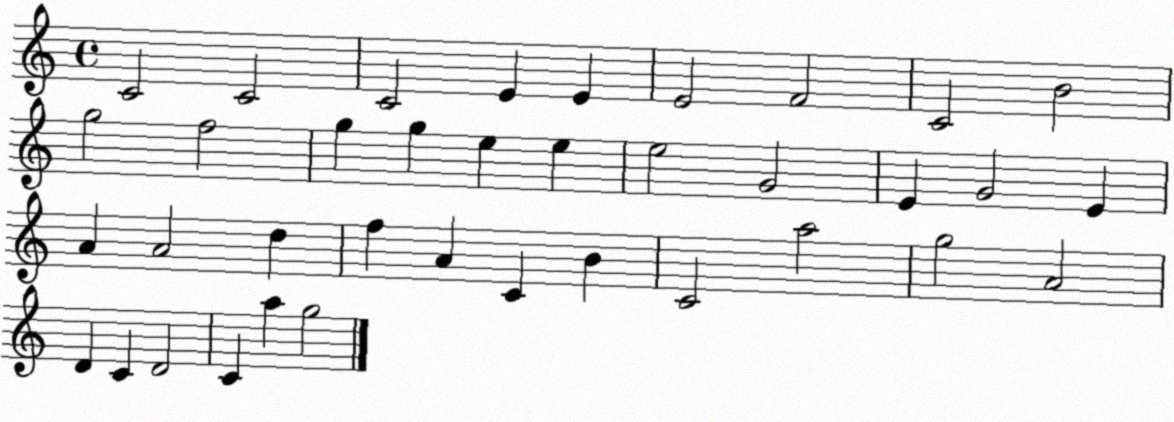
X:1
T:
M:C
L:1/8
K:C
C4 C4 | C4 E2 E2 | E4 F4 | C4 B4 |
g4 f4 | g2 g2 e2 e2 | e4 G4 | E2 G4 E2 |
A2 A4 d2 | f2 A2 C2 B2 | C4 a4 | g4 A4 |
D2 C2 D4 | C2 a2 g4 |]